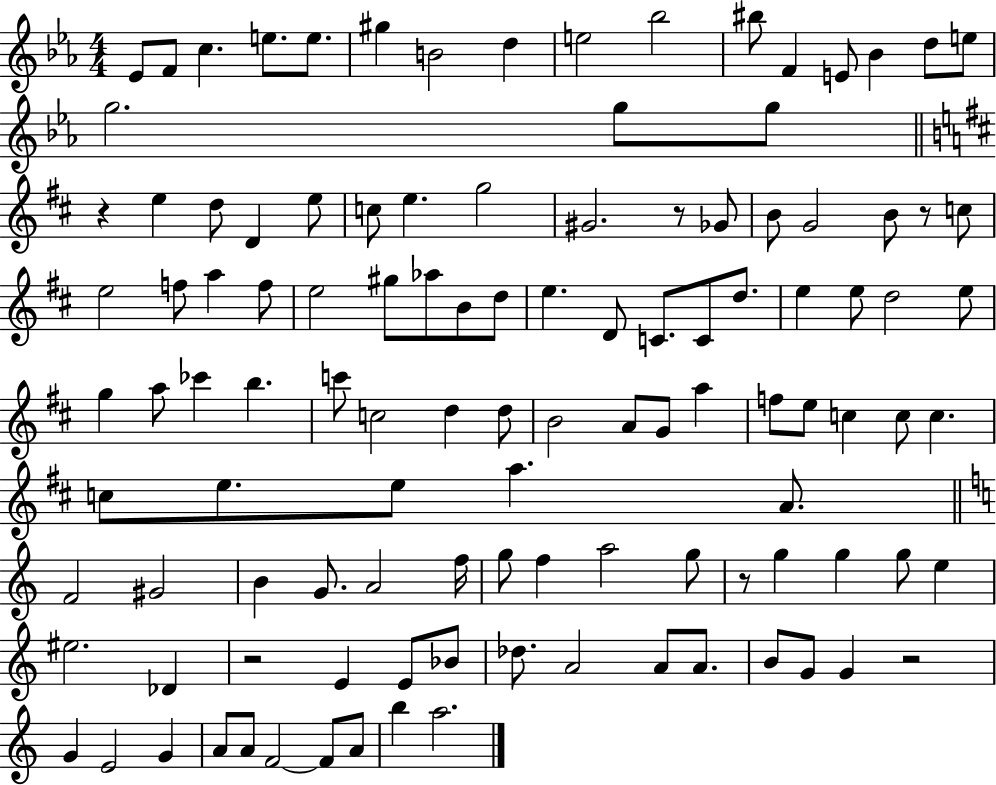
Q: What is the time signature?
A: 4/4